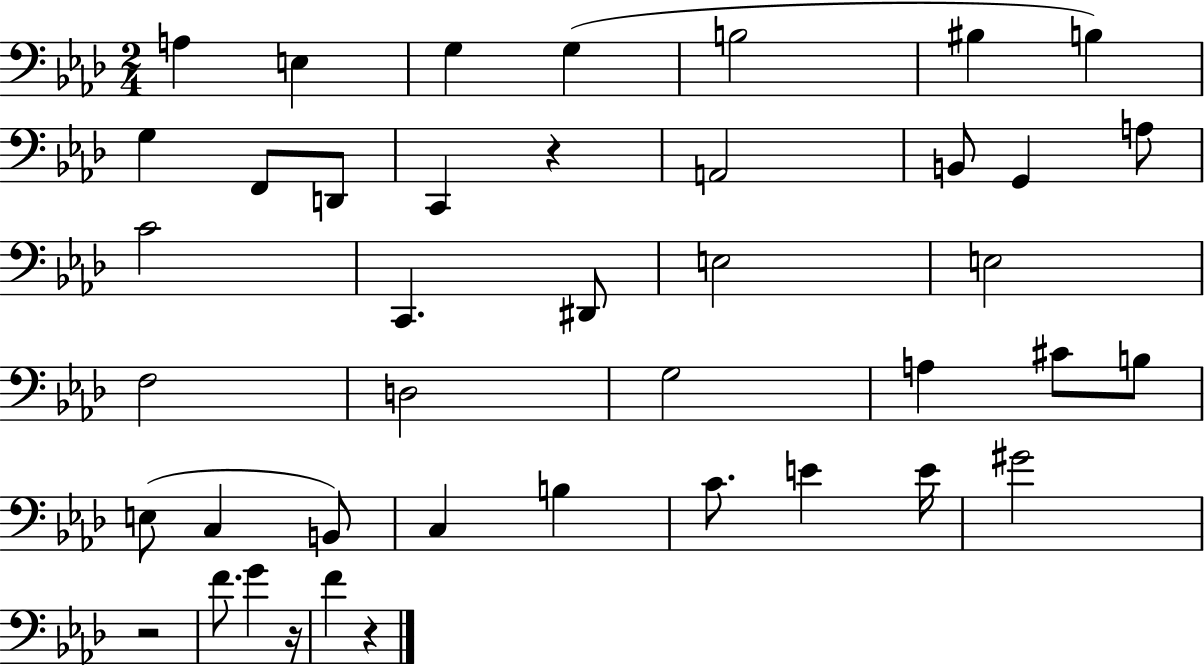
X:1
T:
M:2/4
L:1/8
K:Ab clef=bass
=A,2 =E,2 | G,2 (G,2 | =B,4 | ^B,2 =B,2) |
G,2 F,, =D,, | C,,2 z2 | =A,,4 | =B,, G,,2 =A, |
C4 | C,,3 ^D,, | =E,4 | =E,4 |
F,4 | =D,4 | G,4 | =A,2 ^C =B, |
(=E, C,2 =B,,) | C,2 =B,2 | C3/2 =E2 =E/2 | ^G4 |
z4 | F3/2 G2 z/2 | F2 z2 |]